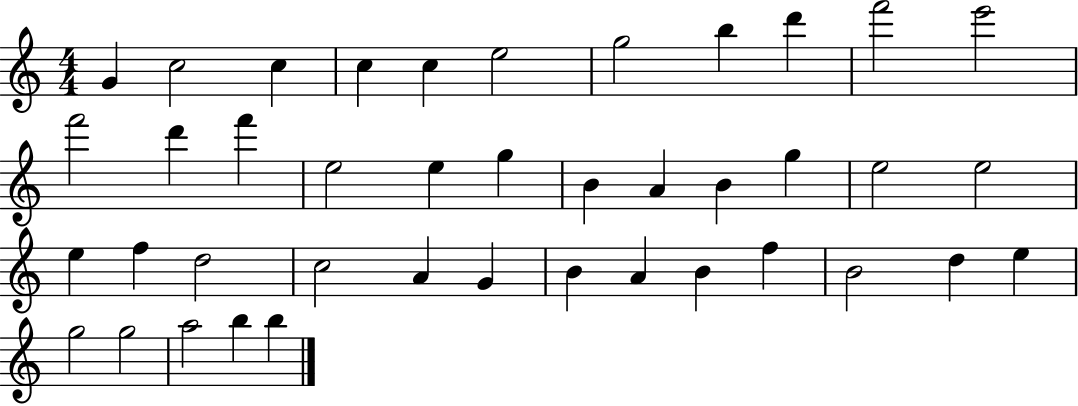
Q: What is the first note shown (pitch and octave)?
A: G4